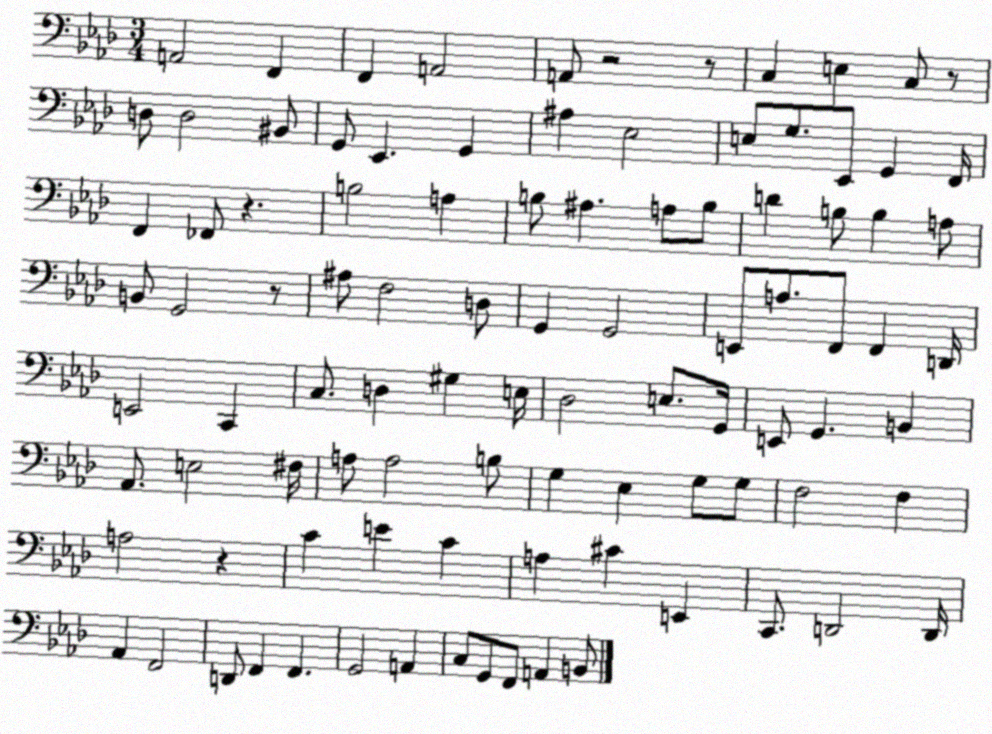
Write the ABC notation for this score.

X:1
T:
M:3/4
L:1/8
K:Ab clef=bass
=A,,4 F,,2 | F,,2 =A,,4 | =A,, z4 z | C,2 =E,2 C, z |
=D, =D,4 ^B,, | G,, E,,3 G,,2 | ^A,2 E,4 | =E, G,3/2 _E,, G,,2 F,,/2 |
F,,2 _F,, z3 | =B,4 =A,2 | =B, ^A,3 =A, =B, | =D2 =B, =B,2 =A, |
=B,, G,,4 z | ^A, F,4 =D, | G,,2 G,,4 | =E,, =A,3/2 F,, F,,2 =D,,/2 |
=E,,4 C,,2 | C,3/2 =D,2 ^G,2 =E,/2 | D,4 =E,3/2 G,,/2 | =E,, G,,3 =B,,2 |
A,,3/2 =E,4 ^F,/2 | =A, =A,4 =B, | G,2 E,2 G, G, | F,4 F,2 |
=A,4 z2 | C2 =E2 C2 | =A,2 ^C2 =E,,2 | C,,3/2 =D,,4 =D,,/2 |
A,,2 F,,4 | =D,, F,,2 F,,3 | G,,4 =A,,2 | C, G,, F,, =A,,2 =B,, |]